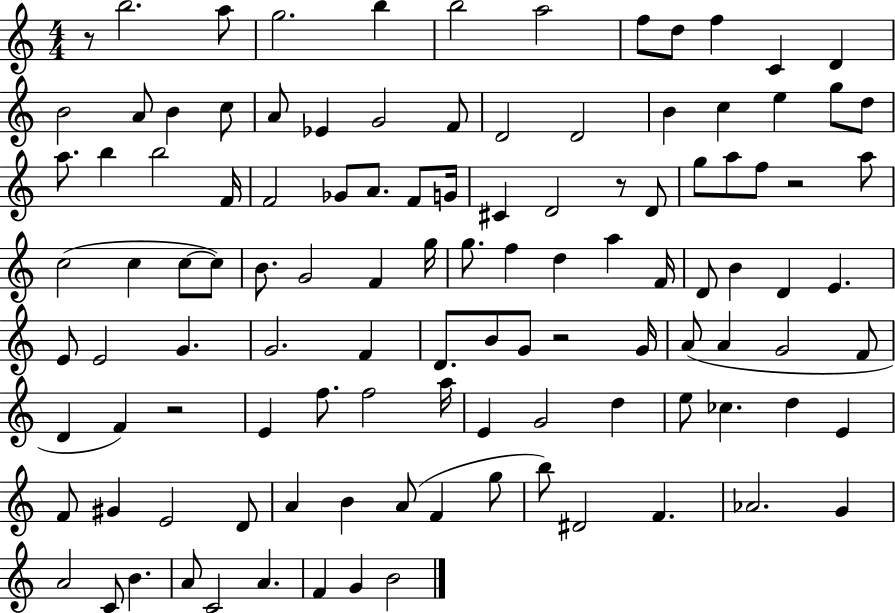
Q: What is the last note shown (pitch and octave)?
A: B4